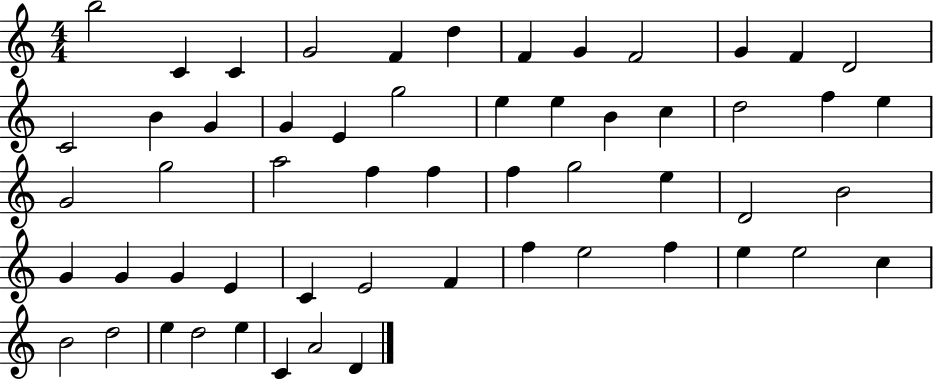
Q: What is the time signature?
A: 4/4